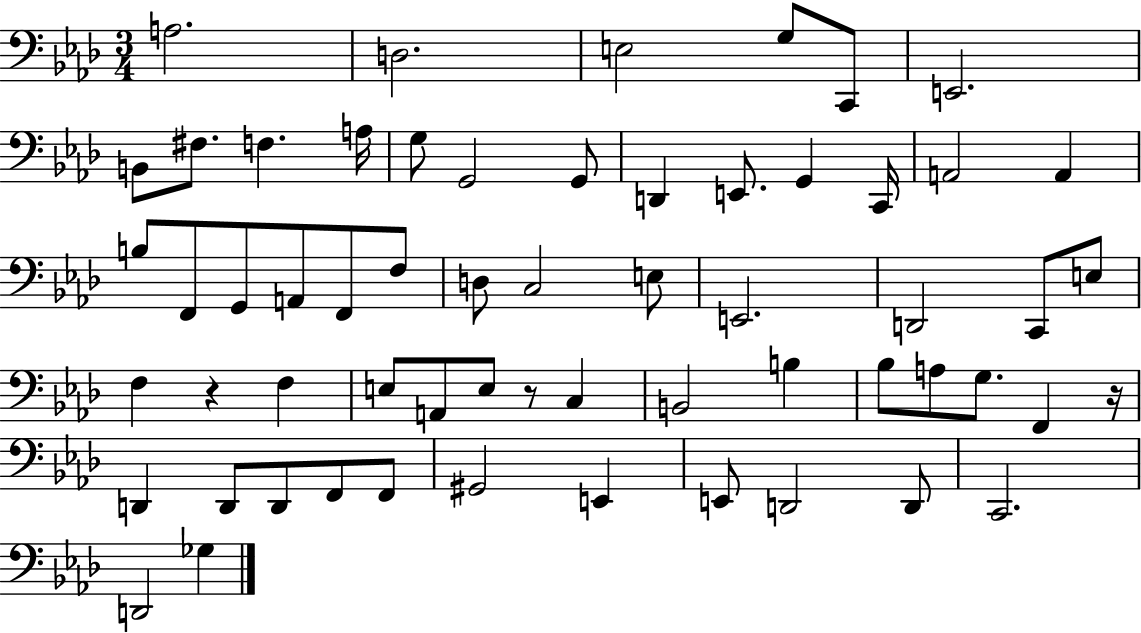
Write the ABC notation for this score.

X:1
T:
M:3/4
L:1/8
K:Ab clef=bass
=A,6 | =D,6 | =E,4 G, C,, | =E,,6 |
=B,, ^F,3/2 =F,3 =A,/2 | G, G,,4 G,, | =D,,2 =E,,3/2 G,,2 C,,/2 | =A,,4 =A,,2 |
=B, F,, G,, =A,, F,, F, | =D, C,4 =E, | =E,,6 | =D,,4 C,, =E, |
F,2 z2 F,2 | =E, =A,, =E, z C,2 | =B,,4 =B,2 | B, =A, G,3/2 F,,2 z/2 |
=D,,2 =D,, =D,, F,, F,, | ^G,,4 =E,,2 | =E,, =D,,4 =D,, | C,,6 |
=D,,4 _G,2 |]